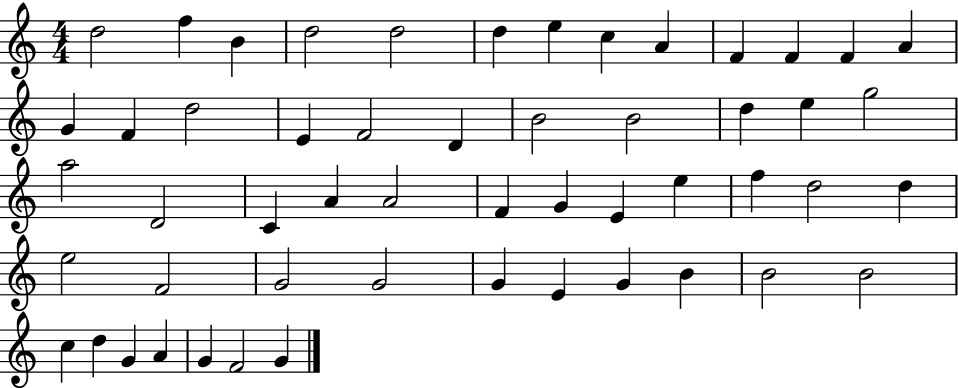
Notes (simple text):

D5/h F5/q B4/q D5/h D5/h D5/q E5/q C5/q A4/q F4/q F4/q F4/q A4/q G4/q F4/q D5/h E4/q F4/h D4/q B4/h B4/h D5/q E5/q G5/h A5/h D4/h C4/q A4/q A4/h F4/q G4/q E4/q E5/q F5/q D5/h D5/q E5/h F4/h G4/h G4/h G4/q E4/q G4/q B4/q B4/h B4/h C5/q D5/q G4/q A4/q G4/q F4/h G4/q